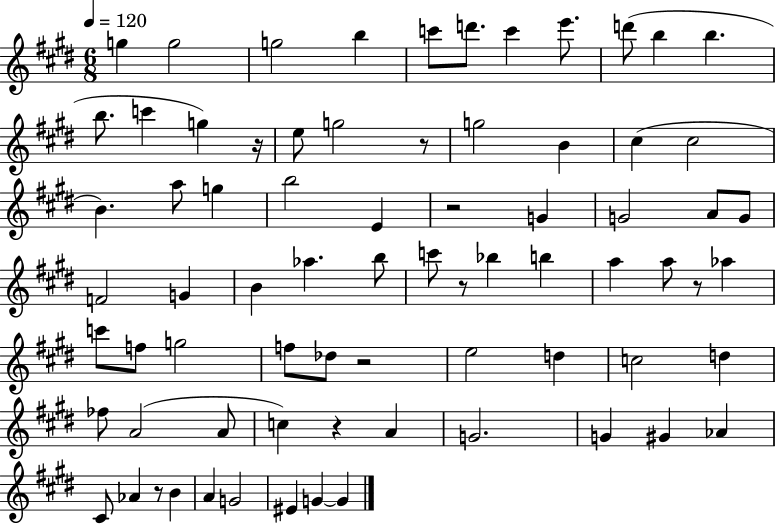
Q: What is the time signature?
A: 6/8